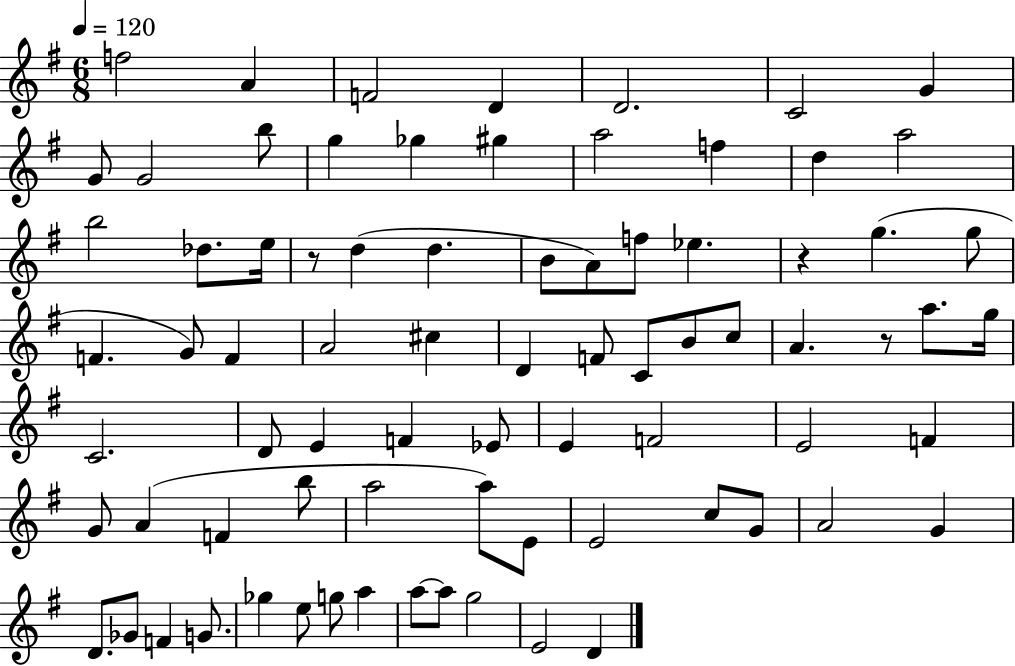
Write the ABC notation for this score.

X:1
T:
M:6/8
L:1/8
Q:1/4=120
K:G
=f4 A2 | =F4 D2 | D6 | C4 G2 |
G G4 b | g2 _g2 ^g2 | a4 =f2 | d2 a4 |
b4 _d3/2 e/2 | z (d2 d3 | B A) =f _e3 | z2 (g3 g |
=F3 G) =F2 | A4 ^c2 | D2 =F C B c | A3 z a3/2 g/2 |
C6 | D E2 =F2 _E | E2 =F4 | E4 =F2 |
G (A2 =F2 b | a4 a) E | E4 c G | A4 G2 |
D3/2 _G =F2 =G3/2 | _g2 e =g a2 | a- a g4 | E4 D2 |]